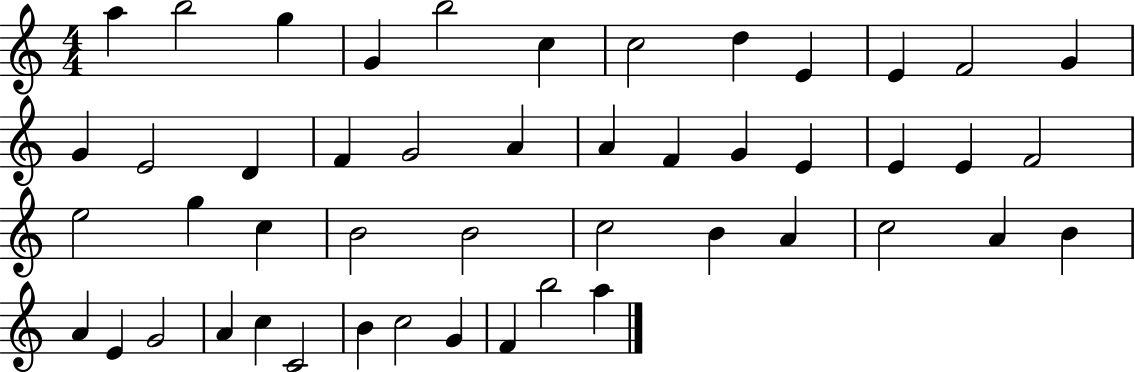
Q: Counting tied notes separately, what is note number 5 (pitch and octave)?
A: B5